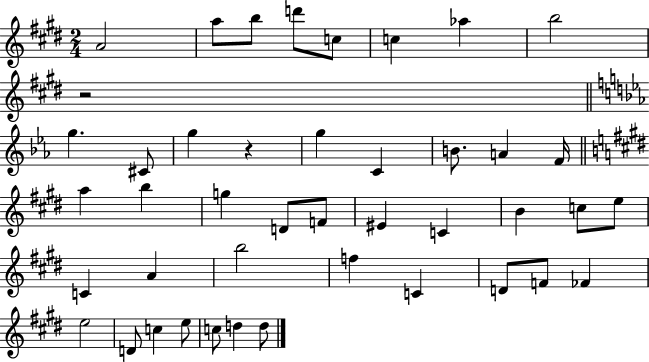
A4/h A5/e B5/e D6/e C5/e C5/q Ab5/q B5/h R/h G5/q. C#4/e G5/q R/q G5/q C4/q B4/e. A4/q F4/s A5/q B5/q G5/q D4/e F4/e E#4/q C4/q B4/q C5/e E5/e C4/q A4/q B5/h F5/q C4/q D4/e F4/e Fb4/q E5/h D4/e C5/q E5/e C5/e D5/q D5/e